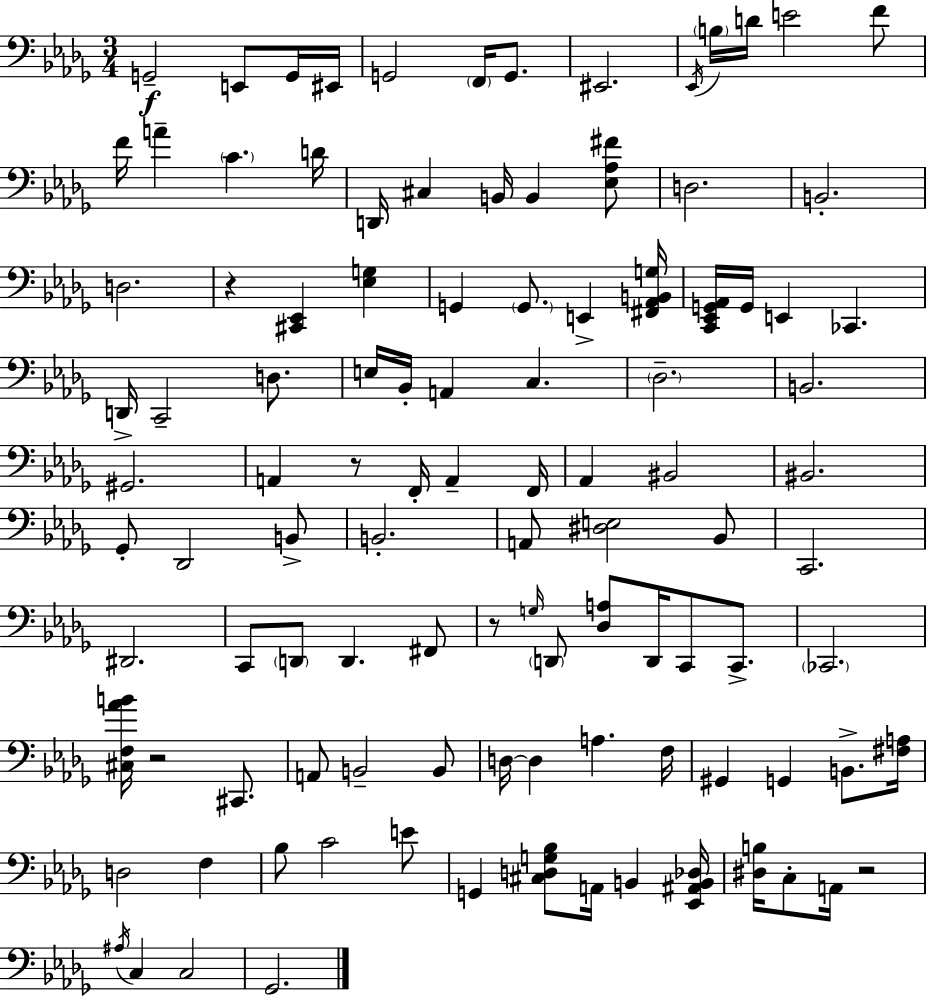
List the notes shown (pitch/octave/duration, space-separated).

G2/h E2/e G2/s E#2/s G2/h F2/s G2/e. E#2/h. {Eb2/s} B3/s D4/s E4/h F4/e F4/s A4/q C4/q. D4/s D2/s C#3/q B2/s B2/q [Eb3,Ab3,F#4]/e D3/h. B2/h. D3/h. R/q [C#2,Eb2]/q [Eb3,G3]/q G2/q G2/e. E2/q [F#2,Ab2,B2,G3]/s [C2,Eb2,G2,Ab2]/s G2/s E2/q Cb2/q. D2/s C2/h D3/e. E3/s Bb2/s A2/q C3/q. Db3/h. B2/h. G#2/h. A2/q R/e F2/s A2/q F2/s Ab2/q B#2/h B#2/h. Gb2/e Db2/h B2/e B2/h. A2/e [D#3,E3]/h Bb2/e C2/h. D#2/h. C2/e D2/e D2/q. F#2/e R/e {G3/s} D2/e [Db3,A3]/e D2/s C2/e C2/e. Cb2/h. [C#3,F3,Ab4,B4]/s R/h C#2/e. A2/e B2/h B2/e D3/s D3/q A3/q. F3/s G#2/q G2/q B2/e. [F#3,A3]/s D3/h F3/q Bb3/e C4/h E4/e G2/q [C#3,D3,G3,Bb3]/e A2/s B2/q [Eb2,A#2,B2,Db3]/s [D#3,B3]/s C3/e A2/s R/h {A#3/s} C3/q C3/h Gb2/h.